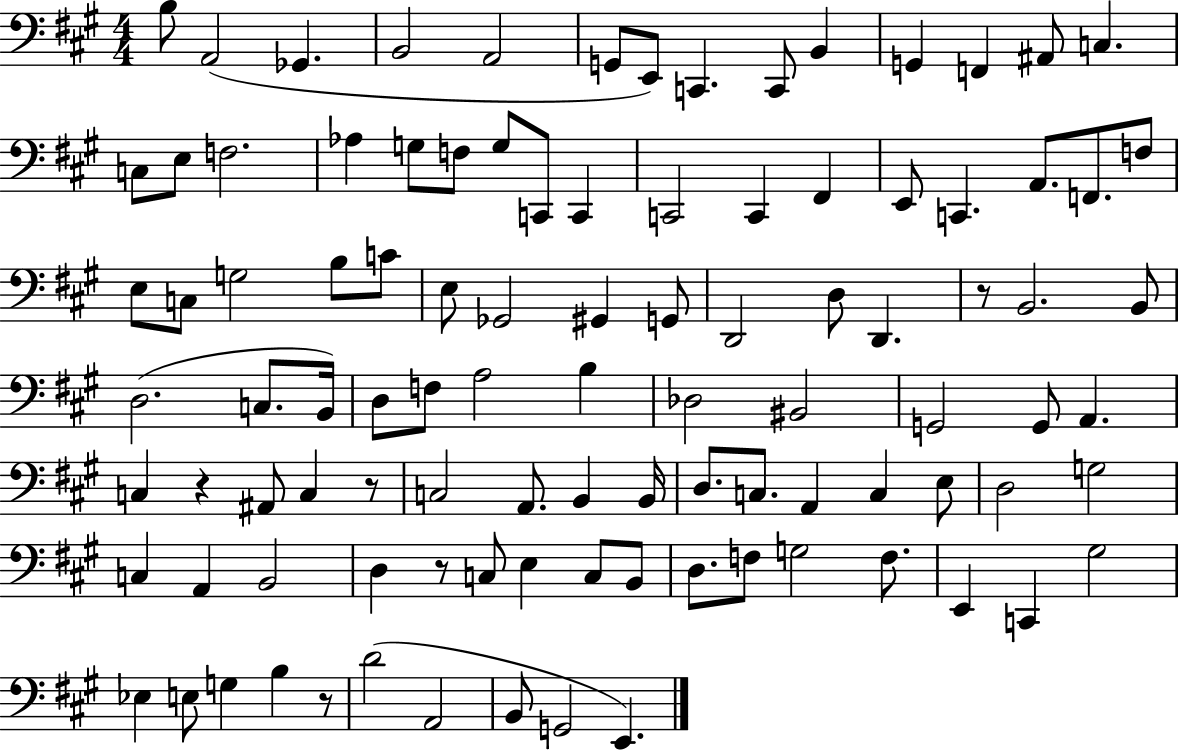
B3/e A2/h Gb2/q. B2/h A2/h G2/e E2/e C2/q. C2/e B2/q G2/q F2/q A#2/e C3/q. C3/e E3/e F3/h. Ab3/q G3/e F3/e G3/e C2/e C2/q C2/h C2/q F#2/q E2/e C2/q. A2/e. F2/e. F3/e E3/e C3/e G3/h B3/e C4/e E3/e Gb2/h G#2/q G2/e D2/h D3/e D2/q. R/e B2/h. B2/e D3/h. C3/e. B2/s D3/e F3/e A3/h B3/q Db3/h B#2/h G2/h G2/e A2/q. C3/q R/q A#2/e C3/q R/e C3/h A2/e. B2/q B2/s D3/e. C3/e. A2/q C3/q E3/e D3/h G3/h C3/q A2/q B2/h D3/q R/e C3/e E3/q C3/e B2/e D3/e. F3/e G3/h F3/e. E2/q C2/q G#3/h Eb3/q E3/e G3/q B3/q R/e D4/h A2/h B2/e G2/h E2/q.